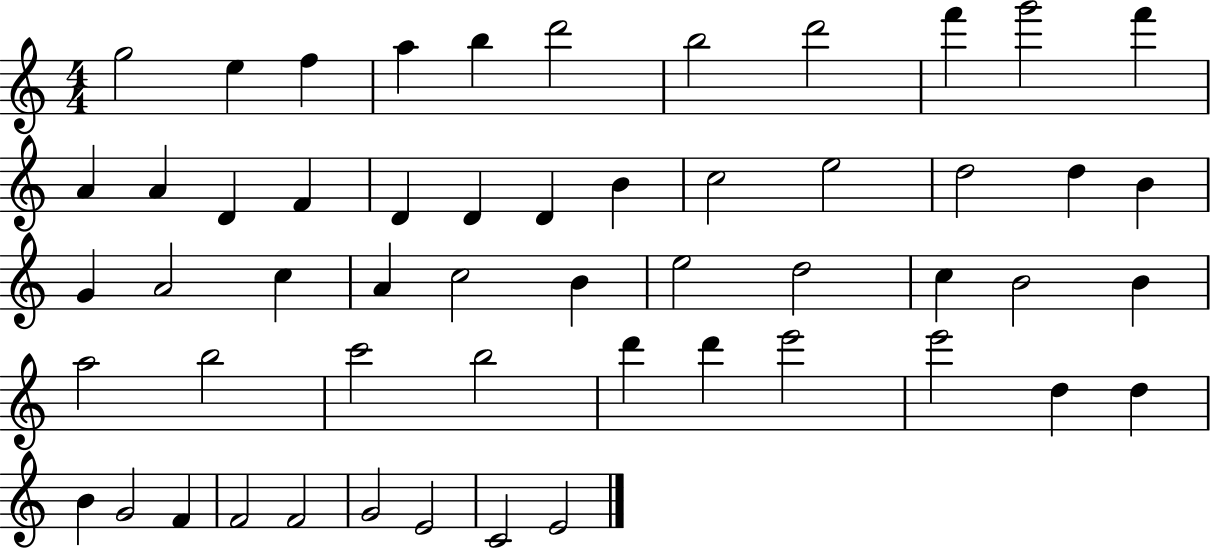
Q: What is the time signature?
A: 4/4